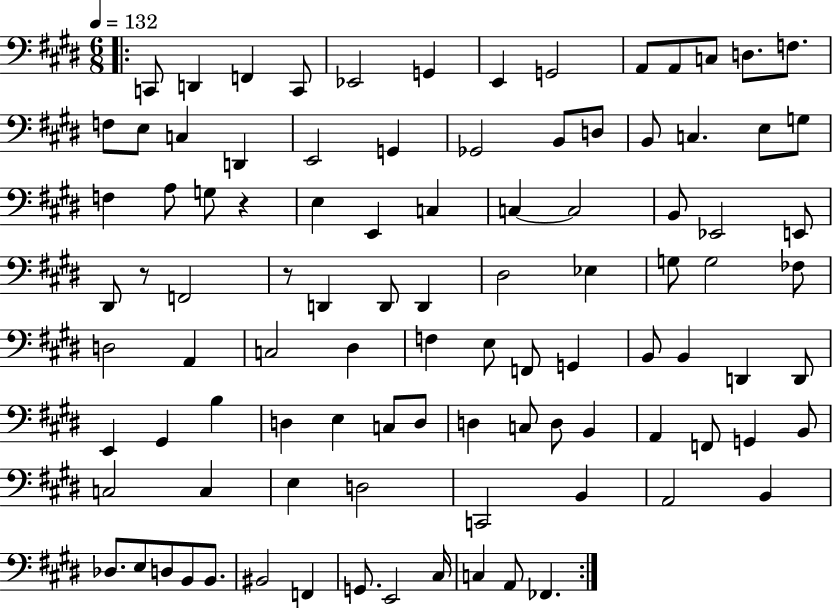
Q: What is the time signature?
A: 6/8